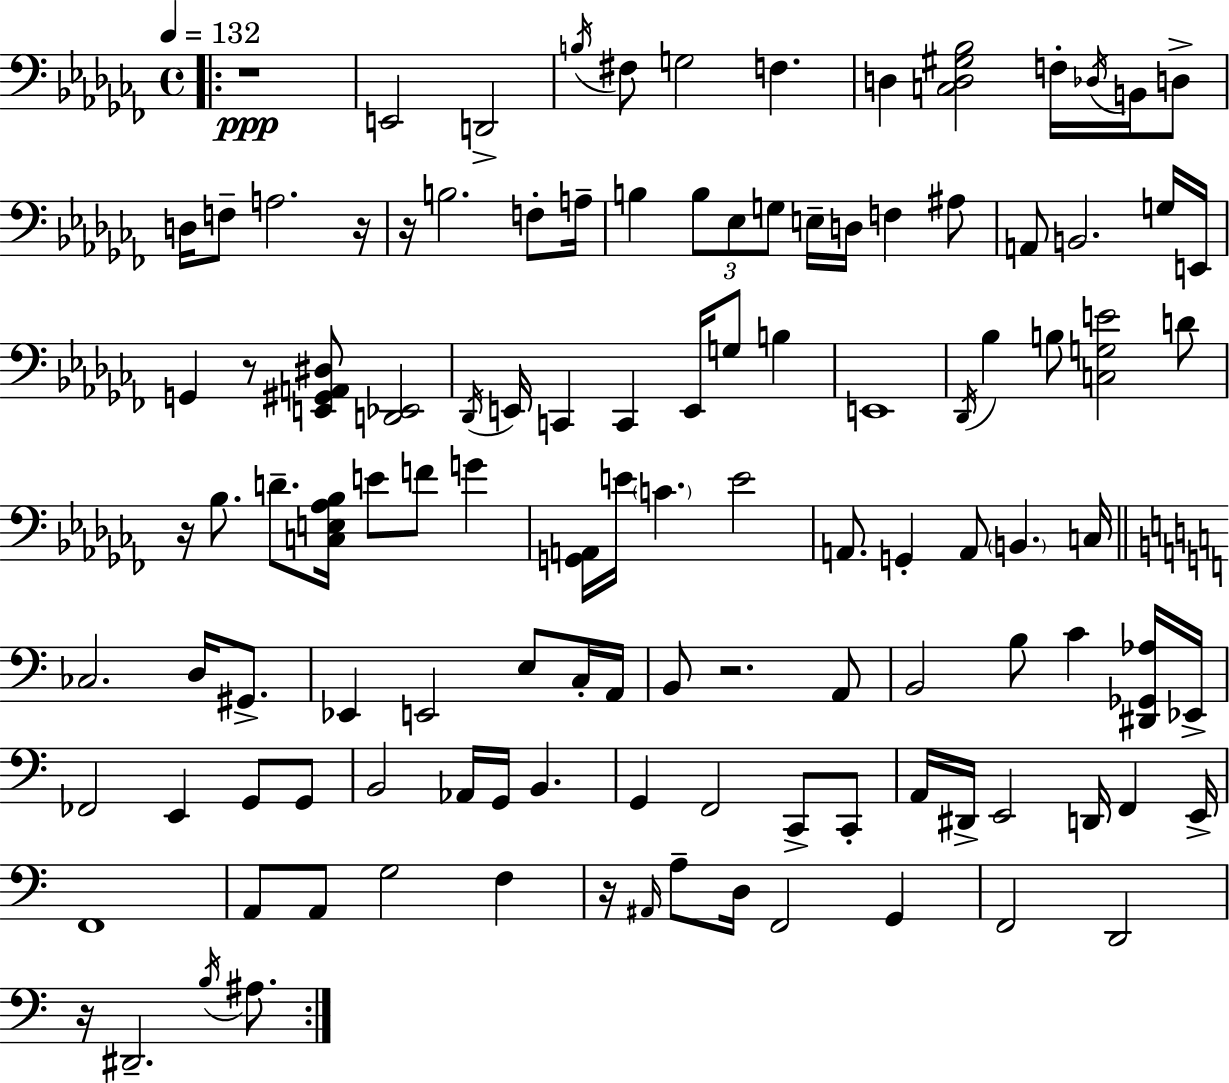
{
  \clef bass
  \time 4/4
  \defaultTimeSignature
  \key aes \minor
  \tempo 4 = 132
  \repeat volta 2 { \bar ".|:" r1\ppp | e,2 d,2-> | \acciaccatura { b16 } fis8 g2 f4. | d4 <c d gis bes>2 f16-. \acciaccatura { des16 } b,16 d8-> | \break d16 f8-- a2. r16 | r16 b2. f8-. a16-- | b4 \tuplet 3/2 { b8 ees8 g8 } e16-- d16 f4 ais8 | a,8 b,2. g16 e,16 | \break g,4 r8 <e, gis, a, dis>8 <d, ees,>2 | \acciaccatura { des,16 } e,16 c,4 c,4 e,16 g8 b4 | e,1 | \acciaccatura { des,16 } bes4 b8 <c g e'>2 d'8 | \break r16 bes8. d'8.-- <c e aes bes>16 e'8 f'8 g'4 | <g, a,>16 e'16 \parenthesize c'4. e'2 | a,8. g,4-. a,8 \parenthesize b,4. c16 | \bar "||" \break \key c \major ces2. d16 gis,8.-> | ees,4 e,2 e8 c16-. a,16 | b,8 r2. a,8 | b,2 b8 c'4 <dis, ges, aes>16 ees,16-> | \break fes,2 e,4 g,8 g,8 | b,2 aes,16 g,16 b,4. | g,4 f,2 c,8-> c,8-. | a,16 dis,16-> e,2 d,16 f,4 e,16-> | \break f,1 | a,8 a,8 g2 f4 | r16 \grace { ais,16 } a8-- d16 f,2 g,4 | f,2 d,2 | \break r16 dis,2.-- \acciaccatura { b16 } ais8. | }
}